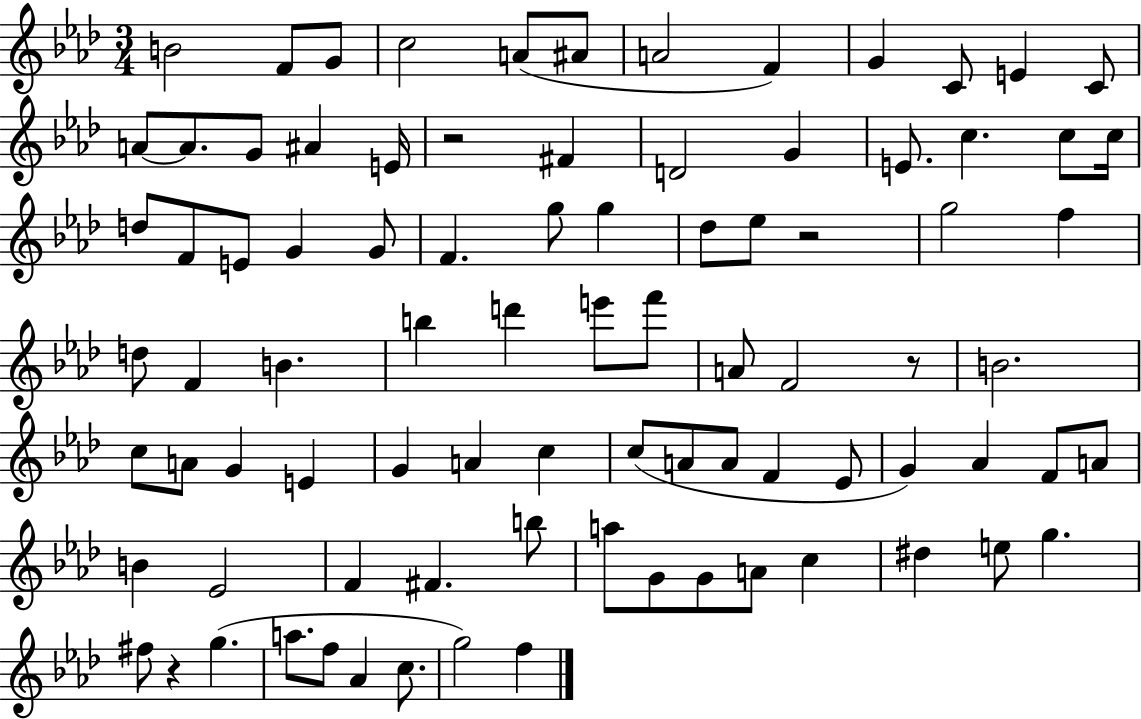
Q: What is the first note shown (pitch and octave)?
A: B4